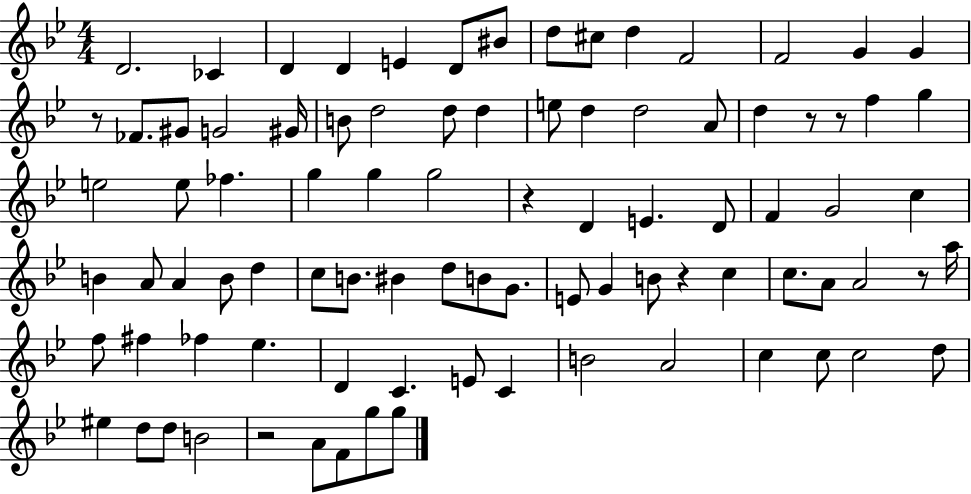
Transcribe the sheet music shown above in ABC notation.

X:1
T:
M:4/4
L:1/8
K:Bb
D6 _C2 | D2 D2 =E2 D ^B | d ^c d2 F4 | F4 G2 G2 |
z _F3/2 ^G =G4 ^G/2 | =B d4 d d2 | =e d2 d4 A | d2 z z f2 g2 |
=e4 =e _f3 | g2 g2 g4 | z2 D2 =E3 D | F2 G4 c2 |
=B2 A A2 =B d2 | c =B3/2 ^B2 d =B G3/2 | =E G2 =B z2 c2 | c3/2 A A4 z a/2 |
f ^f2 _f2 e3 | D2 C3 =E C2 | =B4 A4 | c2 c c4 d |
^e2 d d =B4 | z4 A F g g |]